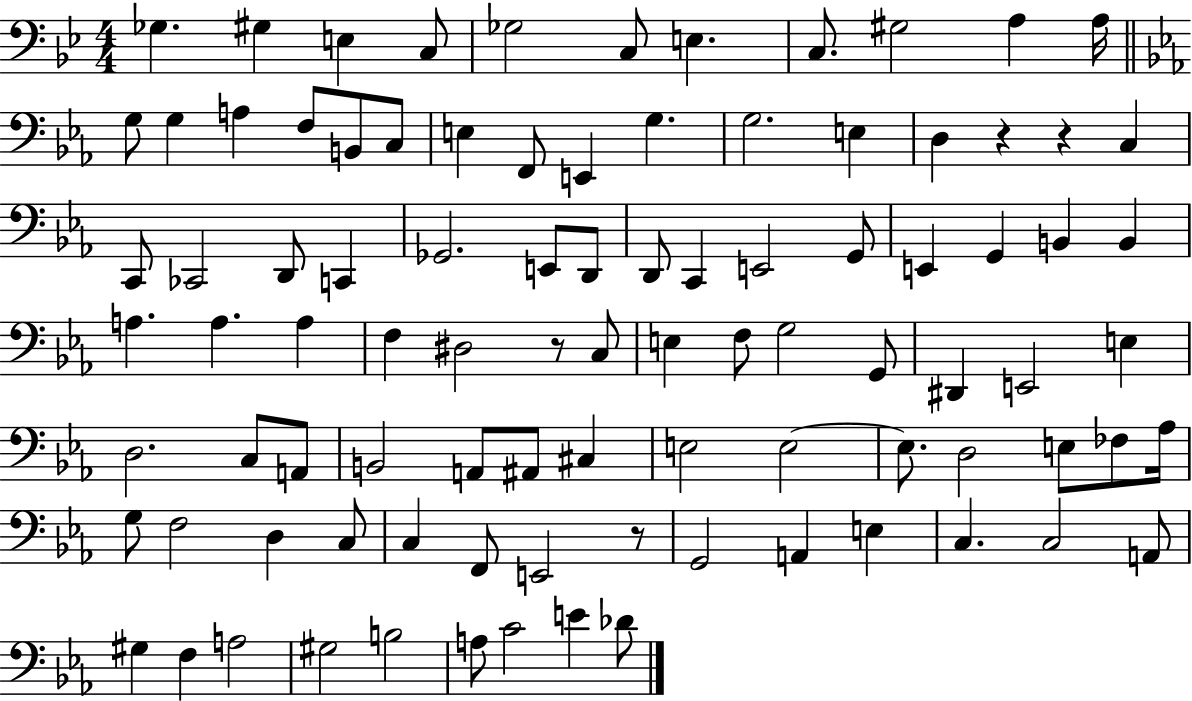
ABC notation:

X:1
T:
M:4/4
L:1/8
K:Bb clef=bass
_G,3 ^G,2 =E,2 C, | _G,4 C, =E,3 | C,3/2 ^G,4 A,2 A,/2 ||
K:Eb clef=bass
G, G,2 =A,2 F, =B,, C, | =E,2 F,, =E,,2 G,3 | G,6 =E,2 | D,2 z2 z2 C,2 |
C,, _C,,4 D,, =C,,2 | _G,,6 =E,, D,, | D,, C,,2 =E,,4 G,, | =E,,2 G,,2 =B,,2 =B,,2 |
=A,3 =A,3 =A,2 | F,2 ^D,4 z C, | =E,2 F, G,4 G,, | ^D,,2 =E,,4 =E,2 |
D,6 C, =A,, | =B,,4 =A,, ^A,, ^C,2 | =E,4 =E,4- | =E,3/2 D,4 =E, _F, A,/2 |
G, F,4 D,2 C, | C,2 F,, =E,,4 z | G,,4 =A,,2 =E,2 | C,3 C,4 =A,, |
^G,2 F,2 =A,4 | ^G,4 =B,4 | =A, C4 =E2 _D |]